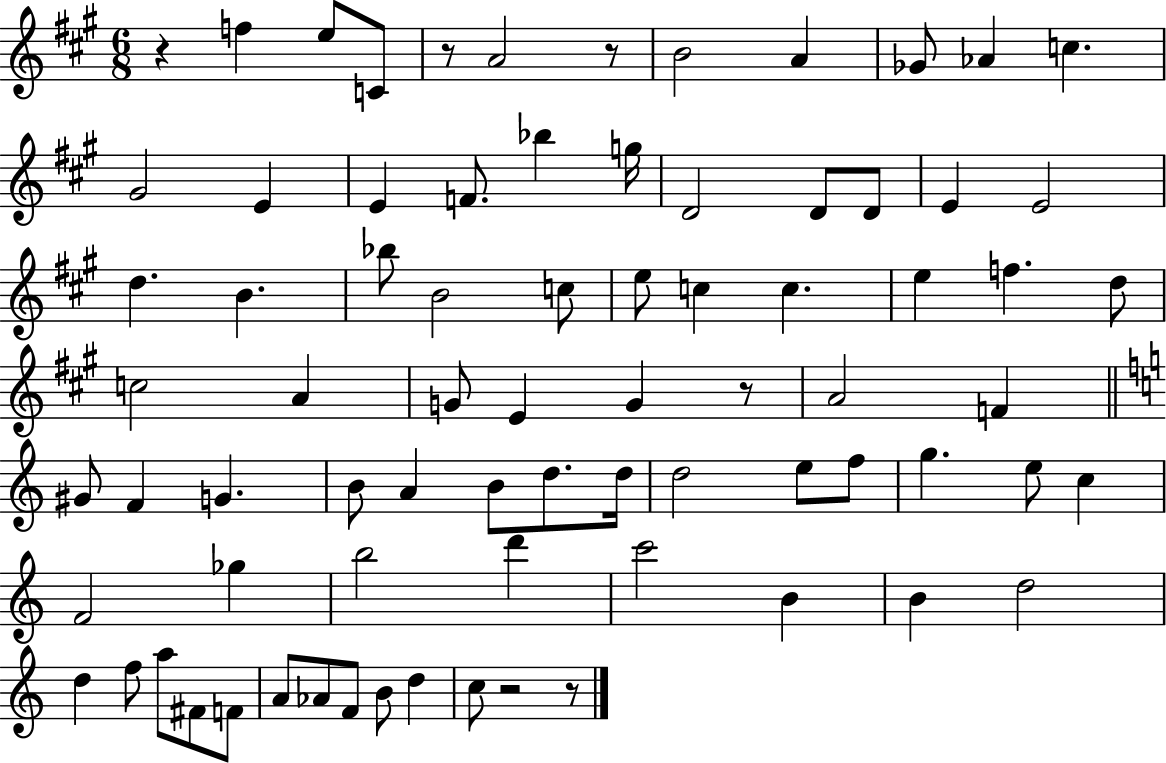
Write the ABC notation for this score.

X:1
T:
M:6/8
L:1/8
K:A
z2 =f2 e =C | z A4 z | B4 A2 | _G _A2 =c3 |
G4 E2 | E2 =F3/2 _b2 =g/2 | D4 D D | E2 E4 |
d3 B3 | _b =B4 =c | e =c2 =c3 | e2 =f3 d |
=c4 A2 | =G E2 =G2 z | A4 =F2 ||
K:Am
^G F2 =G3 | B A2 B d3/2 d/2 | d4 e f | g3 e c2 |
F4 _g2 | b4 d'2 | c'4 B2 | B2 d4 |
d2 f a ^F =F | A _A F B d2 | c z4 z |]